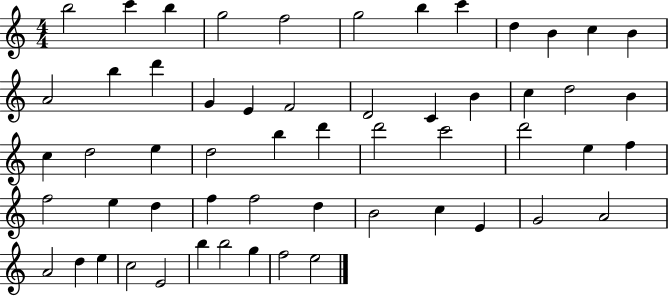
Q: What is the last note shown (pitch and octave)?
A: E5